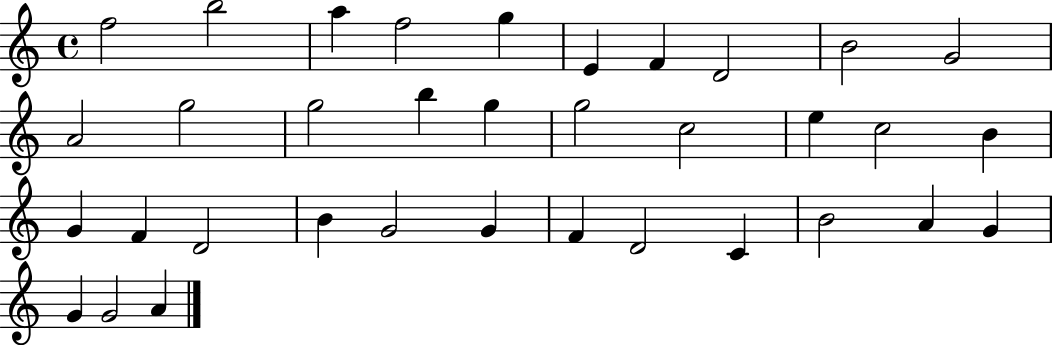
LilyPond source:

{
  \clef treble
  \time 4/4
  \defaultTimeSignature
  \key c \major
  f''2 b''2 | a''4 f''2 g''4 | e'4 f'4 d'2 | b'2 g'2 | \break a'2 g''2 | g''2 b''4 g''4 | g''2 c''2 | e''4 c''2 b'4 | \break g'4 f'4 d'2 | b'4 g'2 g'4 | f'4 d'2 c'4 | b'2 a'4 g'4 | \break g'4 g'2 a'4 | \bar "|."
}